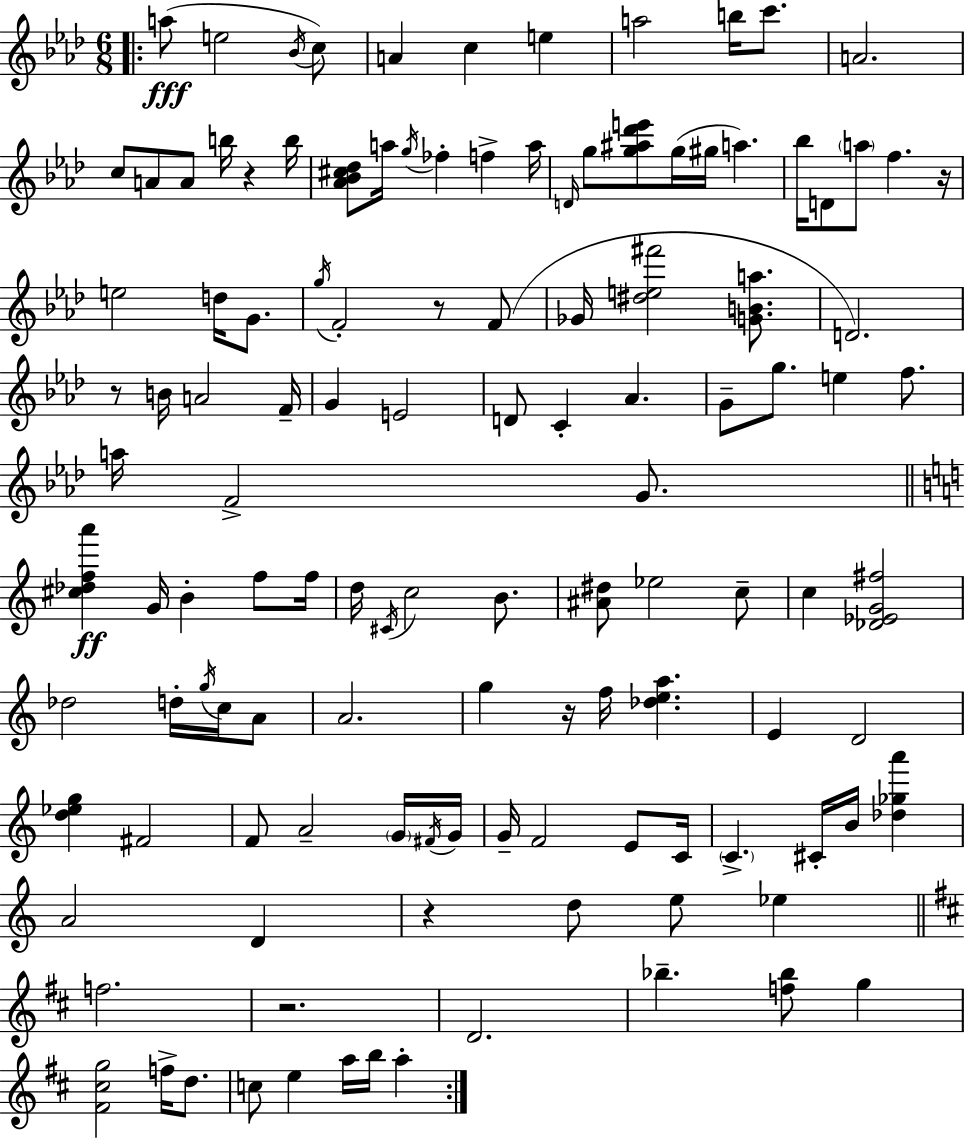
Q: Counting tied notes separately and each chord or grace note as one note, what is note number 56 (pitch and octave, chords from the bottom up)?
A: F4